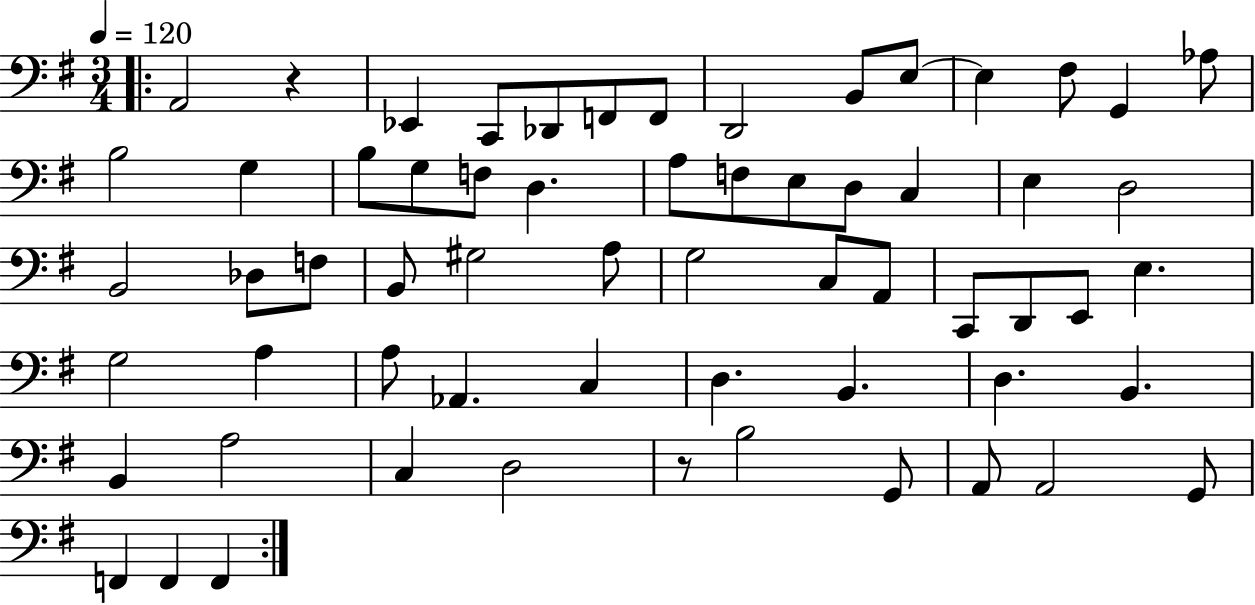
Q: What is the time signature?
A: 3/4